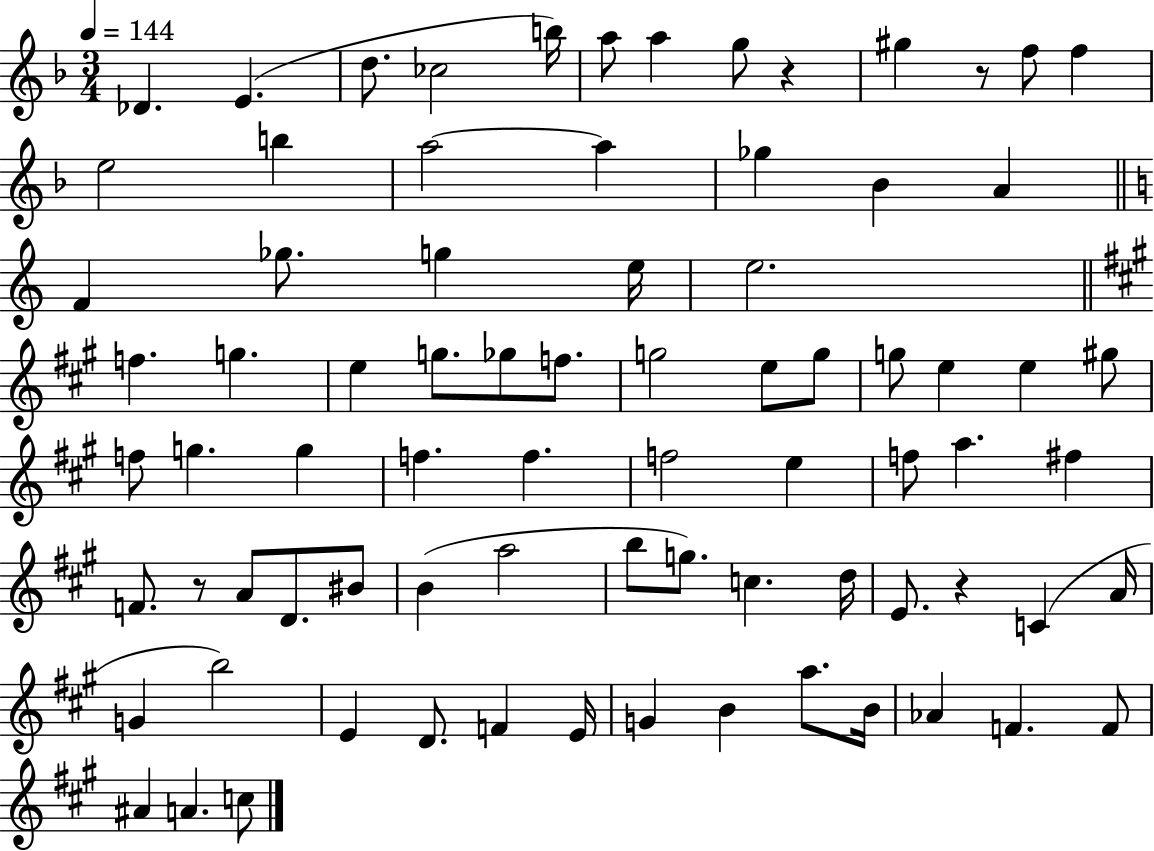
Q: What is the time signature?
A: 3/4